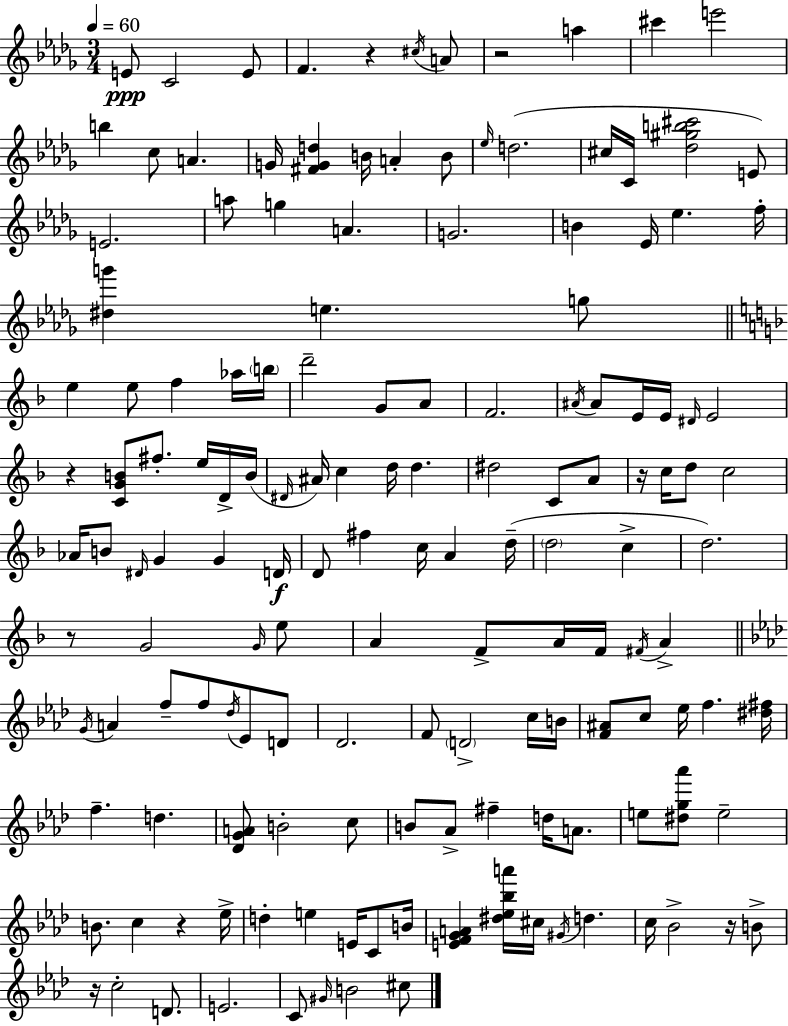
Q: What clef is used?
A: treble